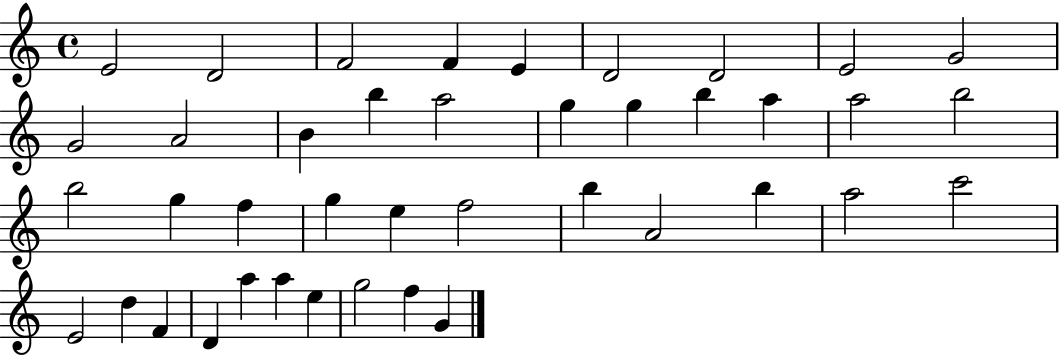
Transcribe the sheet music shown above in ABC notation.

X:1
T:
M:C
L:1/8
K:C
E4 D4 | F4 F2 E2 | D4 D4 | E4 G4 |
G4 A4 | B2 b2 a4 | g2 g2 b2 a2 | a4 b4 |
b4 g2 f2 | g2 e2 f4 | b2 A4 b2 | a4 c'4 |
E4 d2 F2 | D2 a2 a2 e2 | g4 f2 G2 |]